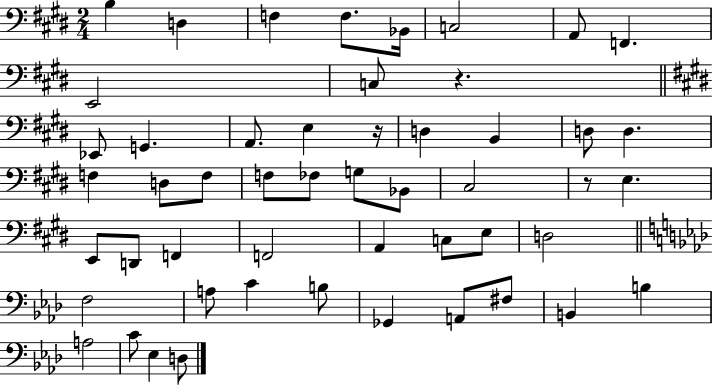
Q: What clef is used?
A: bass